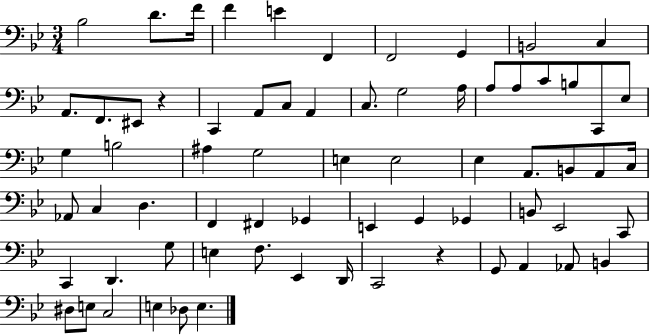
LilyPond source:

{
  \clef bass
  \numericTimeSignature
  \time 3/4
  \key bes \major
  bes2 d'8. f'16 | f'4 e'4 f,4 | f,2 g,4 | b,2 c4 | \break a,8. f,8. eis,8 r4 | c,4 a,8 c8 a,4 | c8. g2 a16 | a8 a8 c'8 b8 c,8 ees8 | \break g4 b2 | ais4 g2 | e4 e2 | ees4 a,8. b,8 a,8 c16 | \break aes,8 c4 d4. | f,4 fis,4 ges,4 | e,4 g,4 ges,4 | b,8 ees,2 c,8 | \break c,4 d,4. g8 | e4 f8. ees,4 d,16 | c,2 r4 | g,8 a,4 aes,8 b,4 | \break dis8 e8 c2 | e4 des8 e4. | \bar "|."
}